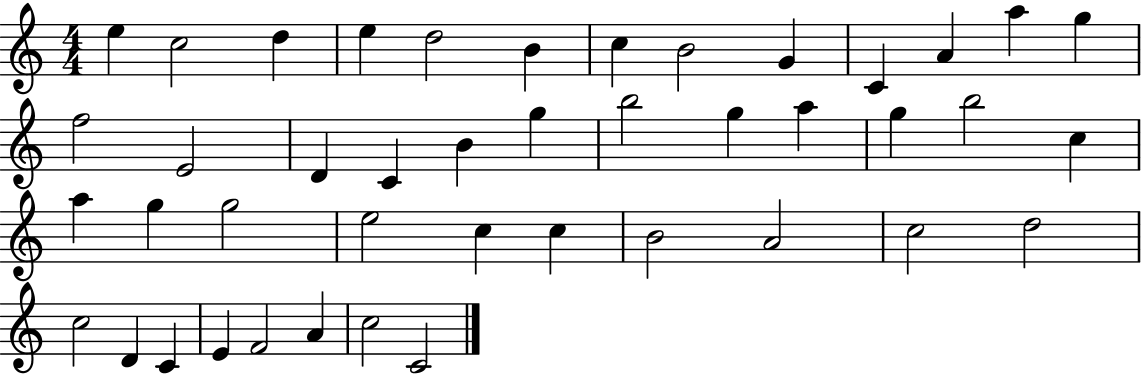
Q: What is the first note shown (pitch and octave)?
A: E5